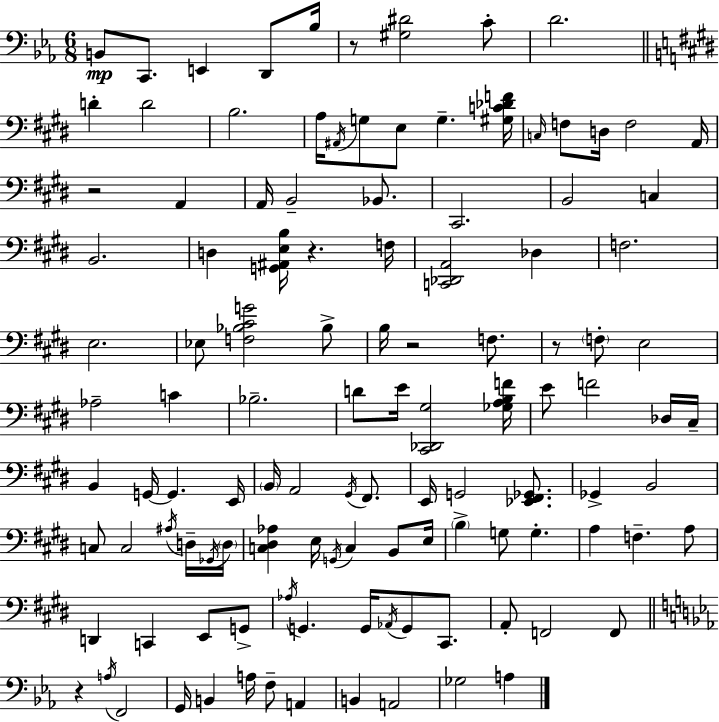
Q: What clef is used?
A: bass